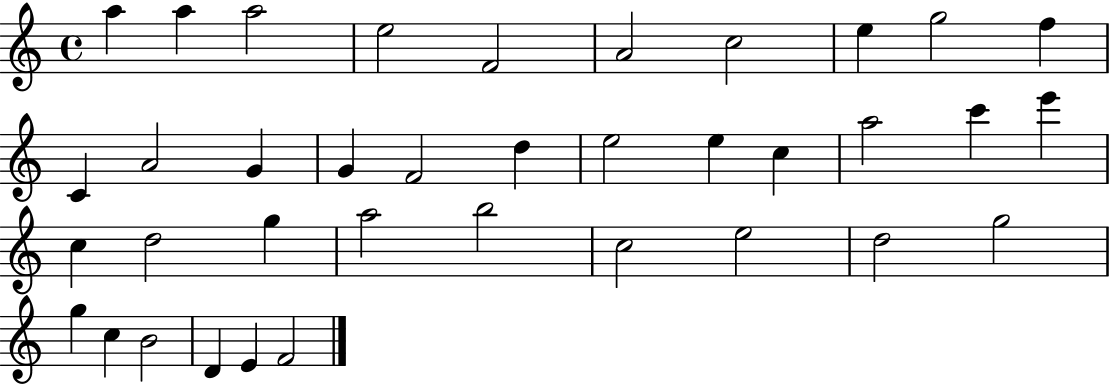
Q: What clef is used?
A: treble